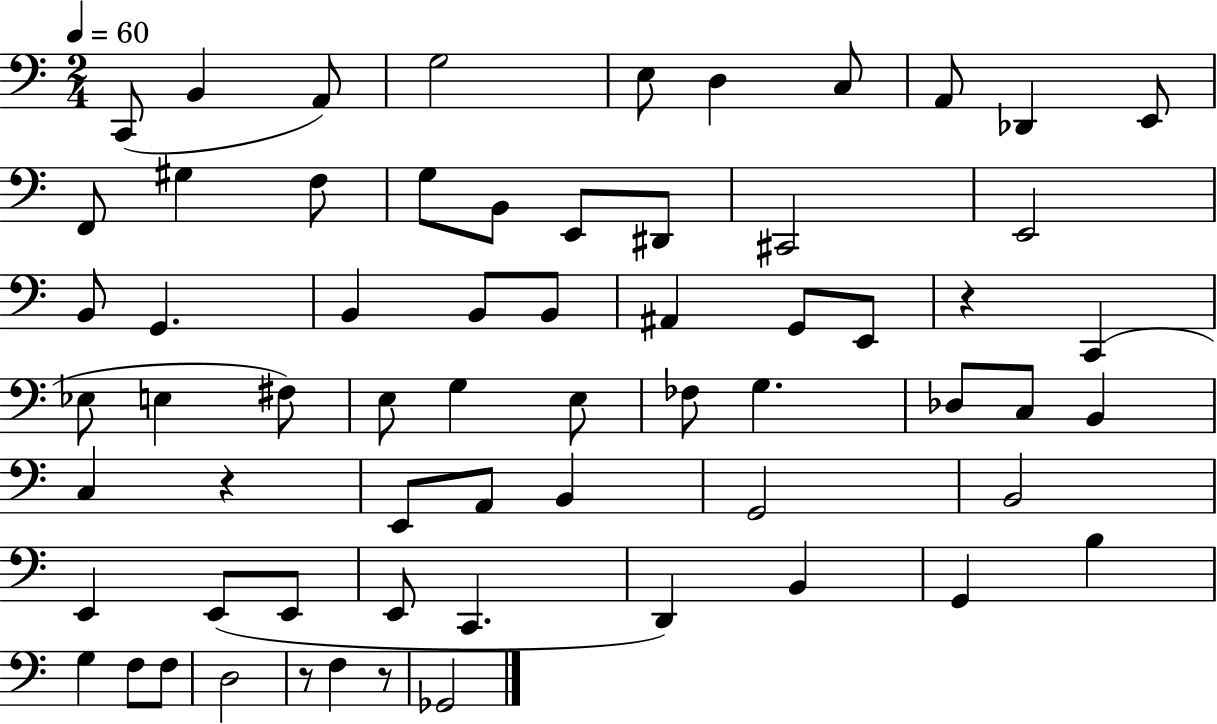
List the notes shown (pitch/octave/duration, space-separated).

C2/e B2/q A2/e G3/h E3/e D3/q C3/e A2/e Db2/q E2/e F2/e G#3/q F3/e G3/e B2/e E2/e D#2/e C#2/h E2/h B2/e G2/q. B2/q B2/e B2/e A#2/q G2/e E2/e R/q C2/q Eb3/e E3/q F#3/e E3/e G3/q E3/e Fb3/e G3/q. Db3/e C3/e B2/q C3/q R/q E2/e A2/e B2/q G2/h B2/h E2/q E2/e E2/e E2/e C2/q. D2/q B2/q G2/q B3/q G3/q F3/e F3/e D3/h R/e F3/q R/e Gb2/h